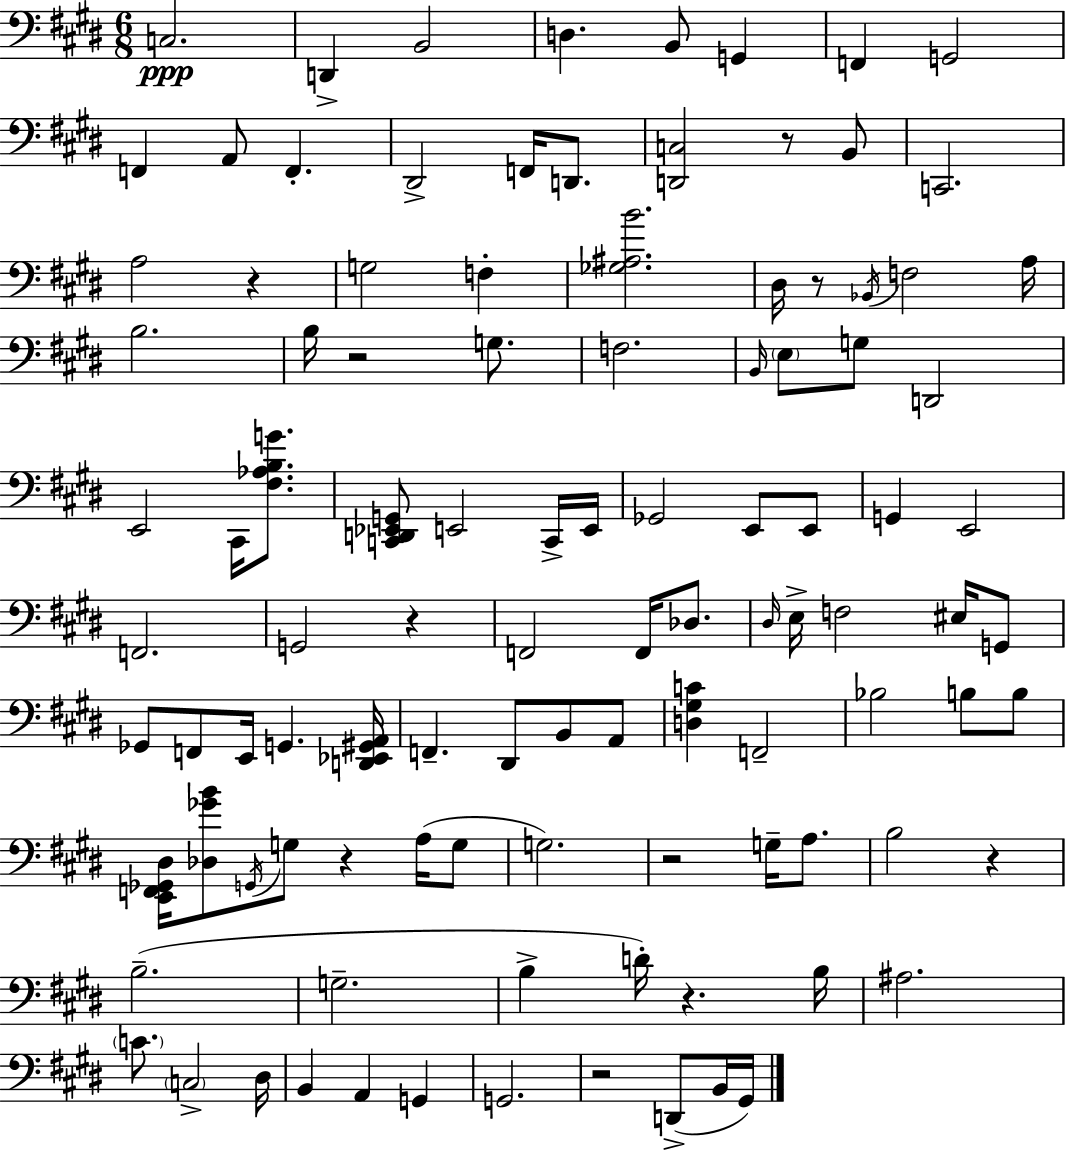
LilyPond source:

{
  \clef bass
  \numericTimeSignature
  \time 6/8
  \key e \major
  c2.\ppp | d,4-> b,2 | d4. b,8 g,4 | f,4 g,2 | \break f,4 a,8 f,4.-. | dis,2-> f,16 d,8. | <d, c>2 r8 b,8 | c,2. | \break a2 r4 | g2 f4-. | <ges ais b'>2. | dis16 r8 \acciaccatura { bes,16 } f2 a16 | \break b2. | b16 r2 g8. | f2. | \grace { b,16 } \parenthesize e8 g8 d,2 | \break e,2 cis,16 <fis aes b g'>8. | <c, d, ees, g,>8 e,2 c,16-> e,16 | ges,2 e,8 e,8 | g,4 e,2 | \break f,2. | g,2 r4 | f,2 f,16 des8. | \grace { dis16 } e16-> f2 eis16 g,8 | \break ges,8 f,8 e,16 g,4. <d, ees, gis, a,>16 | f,4.-- dis,8 b,8 a,8 | <d gis c'>4 f,2-- | bes2 b8 b8 | \break <e, f, ges, dis>16 <des ges' b'>8 \acciaccatura { g,16 } g8 r4 a16( g8 | g2.) | r2 g16-- a8. | b2 r4 | \break b2.--( | g2.-- | b4-> d'16-.) r4. b16 | ais2. | \break \parenthesize c'8. \parenthesize c2-> dis16 | b,4 a,4 g,4 | g,2. | r2 d,8->( b,16 gis,16) | \break \bar "|."
}